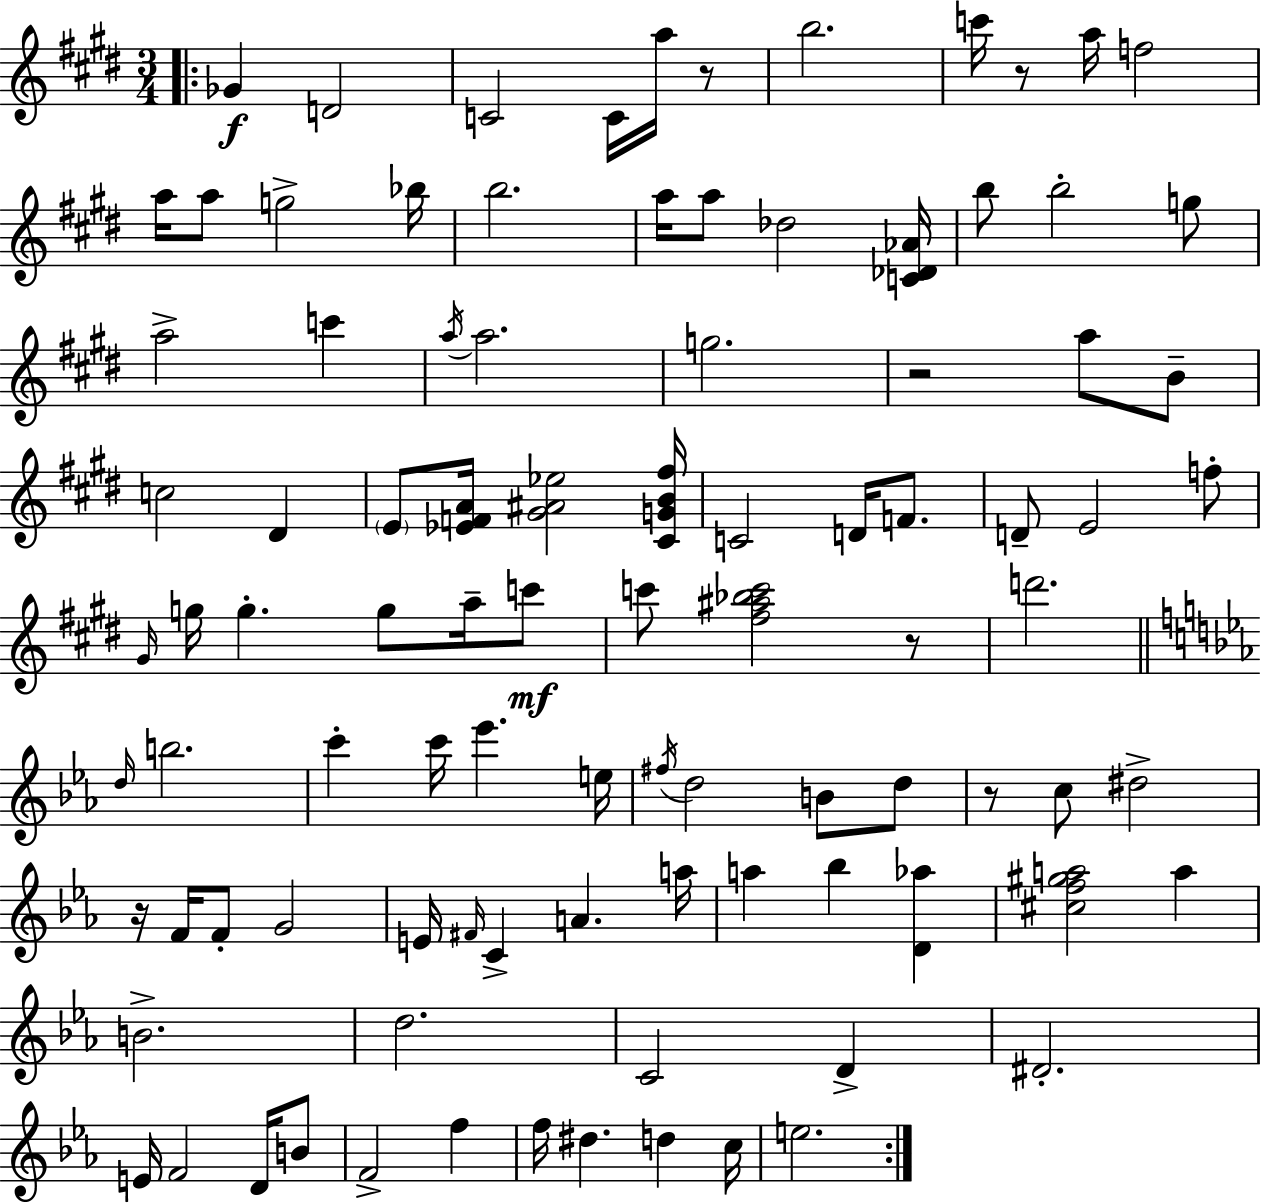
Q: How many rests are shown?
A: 6